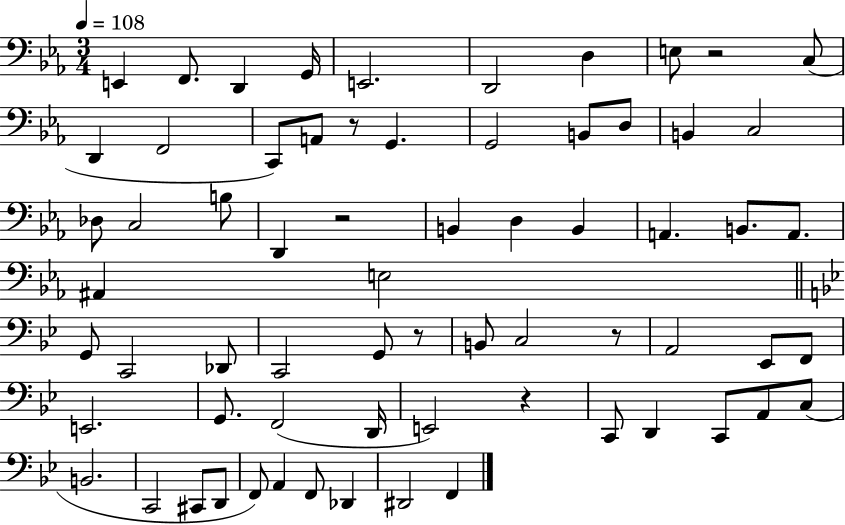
E2/q F2/e. D2/q G2/s E2/h. D2/h D3/q E3/e R/h C3/e D2/q F2/h C2/e A2/e R/e G2/q. G2/h B2/e D3/e B2/q C3/h Db3/e C3/h B3/e D2/q R/h B2/q D3/q B2/q A2/q. B2/e. A2/e. A#2/q E3/h G2/e C2/h Db2/e C2/h G2/e R/e B2/e C3/h R/e A2/h Eb2/e F2/e E2/h. G2/e. F2/h D2/s E2/h R/q C2/e D2/q C2/e A2/e C3/e B2/h. C2/h C#2/e D2/e F2/e A2/q F2/e Db2/q D#2/h F2/q